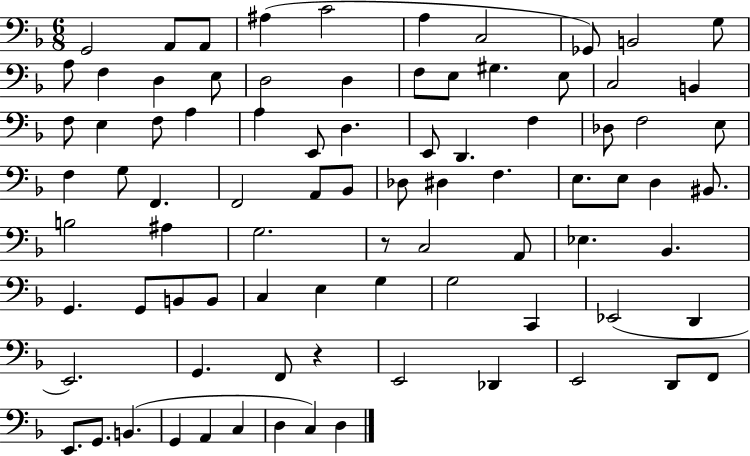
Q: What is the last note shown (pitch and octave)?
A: D3